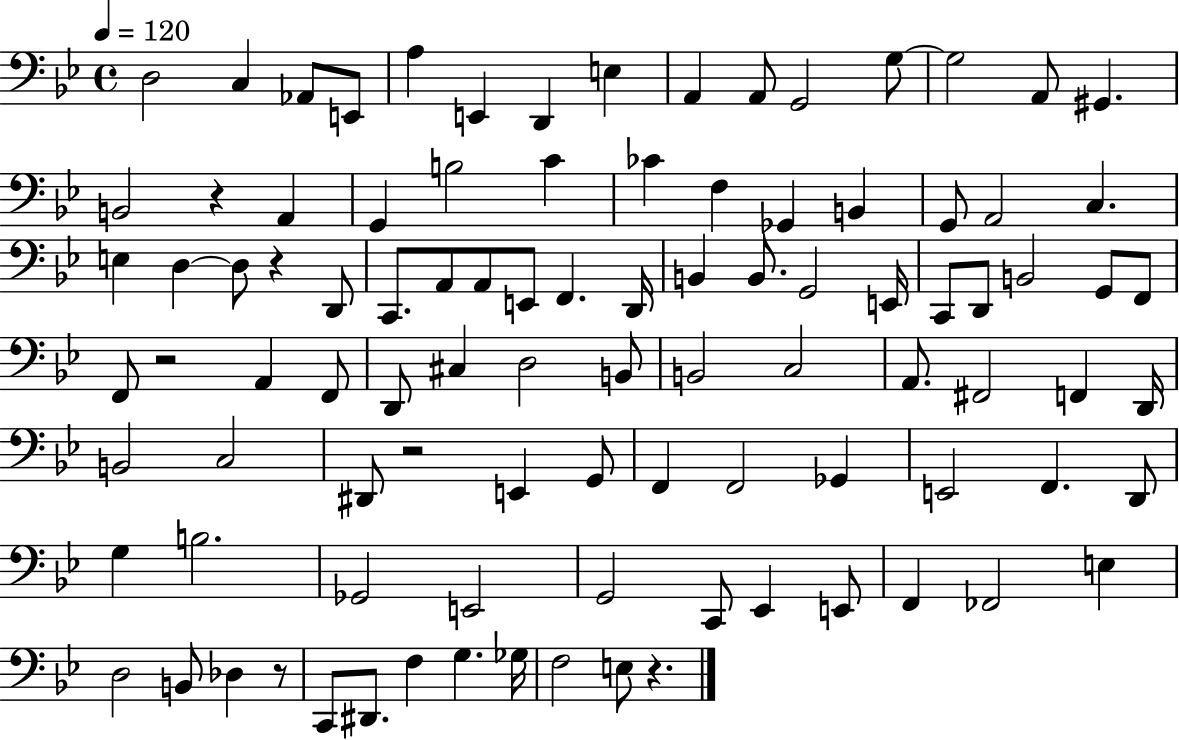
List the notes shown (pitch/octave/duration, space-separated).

D3/h C3/q Ab2/e E2/e A3/q E2/q D2/q E3/q A2/q A2/e G2/h G3/e G3/h A2/e G#2/q. B2/h R/q A2/q G2/q B3/h C4/q Cb4/q F3/q Gb2/q B2/q G2/e A2/h C3/q. E3/q D3/q D3/e R/q D2/e C2/e. A2/e A2/e E2/e F2/q. D2/s B2/q B2/e. G2/h E2/s C2/e D2/e B2/h G2/e F2/e F2/e R/h A2/q F2/e D2/e C#3/q D3/h B2/e B2/h C3/h A2/e. F#2/h F2/q D2/s B2/h C3/h D#2/e R/h E2/q G2/e F2/q F2/h Gb2/q E2/h F2/q. D2/e G3/q B3/h. Gb2/h E2/h G2/h C2/e Eb2/q E2/e F2/q Fb2/h E3/q D3/h B2/e Db3/q R/e C2/e D#2/e. F3/q G3/q. Gb3/s F3/h E3/e R/q.